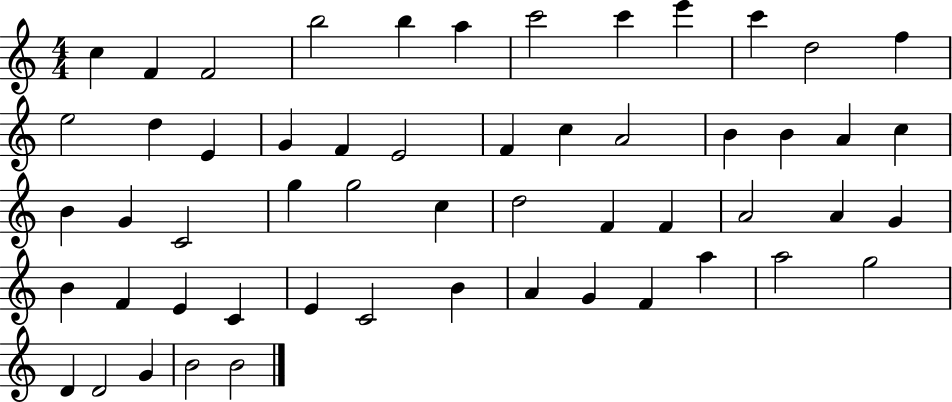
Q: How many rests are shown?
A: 0